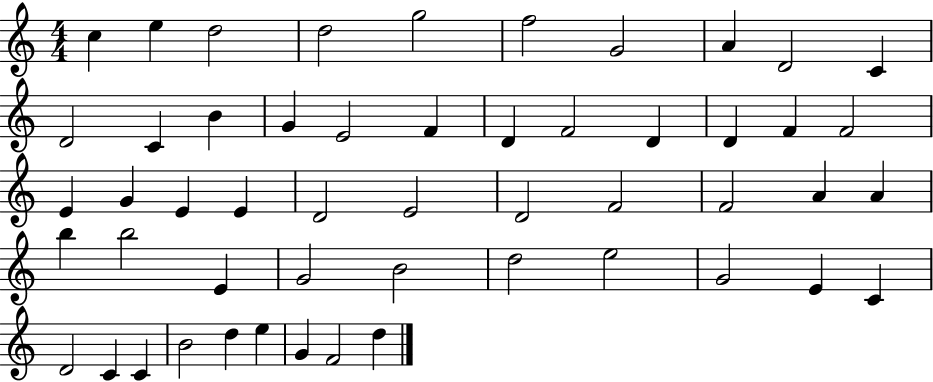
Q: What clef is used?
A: treble